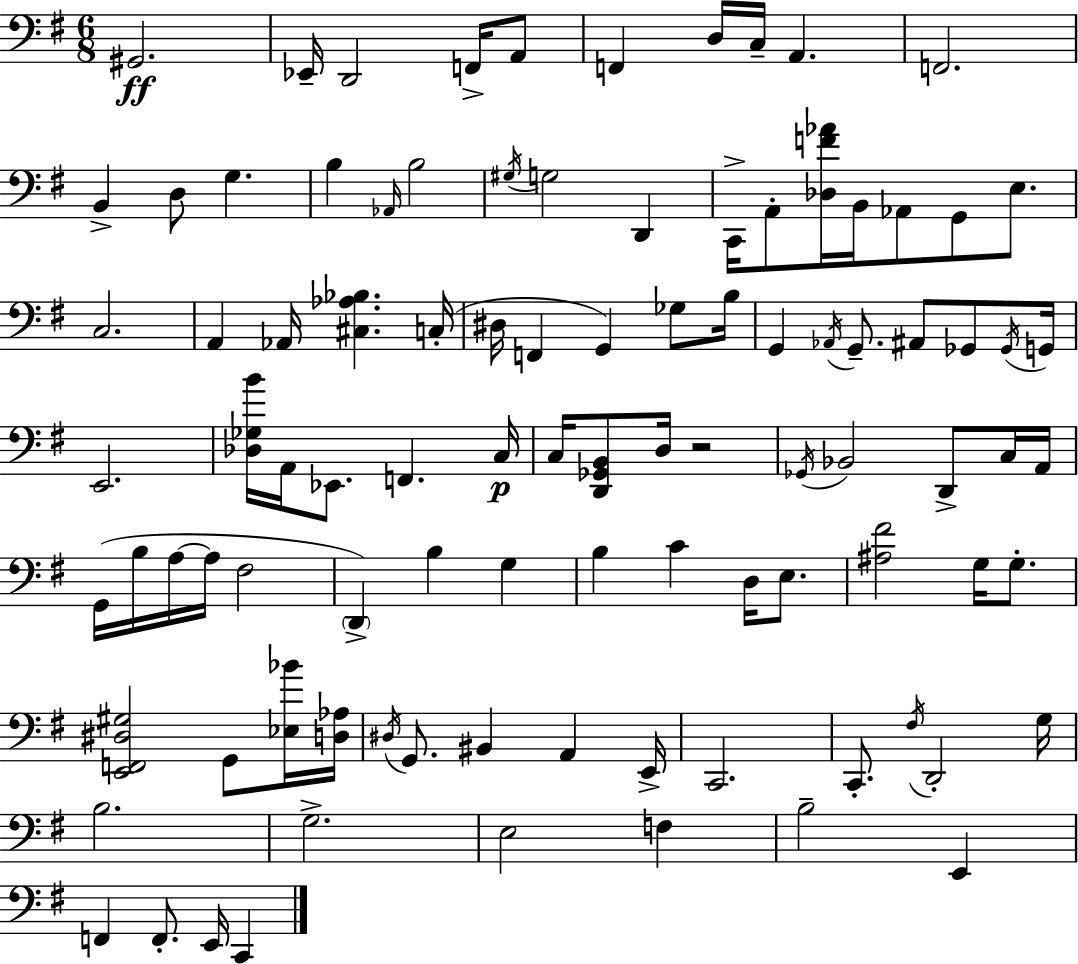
{
  \clef bass
  \numericTimeSignature
  \time 6/8
  \key g \major
  gis,2.\ff | ees,16-- d,2 f,16-> a,8 | f,4 d16 c16-- a,4. | f,2. | \break b,4-> d8 g4. | b4 \grace { aes,16 } b2 | \acciaccatura { gis16 } g2 d,4 | c,16-> a,8-. <des f' aes'>16 b,16 aes,8 g,8 e8. | \break c2. | a,4 aes,16 <cis aes bes>4. c16-.( | dis16 f,4 g,4) ges8 b16 | g,4 \acciaccatura { aes,16 } g,8.-- ais,8 ges,8 \acciaccatura { ges,16 } g,16 | \break e,2. | <des ges b'>16 a,16 ees,8. f,4. c16\p | c16 <d, ges, b,>8 d16 r2 | \acciaccatura { ges,16 } bes,2 d,8-> c16 a,16 | \break g,16( b16 a16~ a16 fis2 | \parenthesize d,4->) b4 g4 | b4 c'4 d16 e8. | <ais fis'>2 g16 g8.-. | \break <e, f, dis gis>2 g,8 <ees bes'>16 <d aes>16 | \acciaccatura { dis16 } g,8. bis,4 a,4 e,16-> | c,2. | c,8.-. \acciaccatura { fis16 } d,2-. g16 | \break b2. | g2.-> | e2 f4 | b2-- e,4 | \break f,4 f,8.-. e,16 c,4 | \bar "|."
}